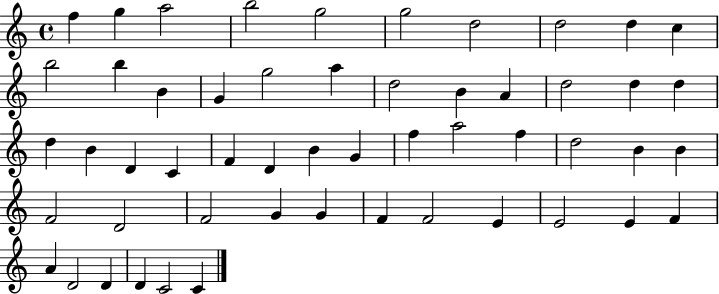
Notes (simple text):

F5/q G5/q A5/h B5/h G5/h G5/h D5/h D5/h D5/q C5/q B5/h B5/q B4/q G4/q G5/h A5/q D5/h B4/q A4/q D5/h D5/q D5/q D5/q B4/q D4/q C4/q F4/q D4/q B4/q G4/q F5/q A5/h F5/q D5/h B4/q B4/q F4/h D4/h F4/h G4/q G4/q F4/q F4/h E4/q E4/h E4/q F4/q A4/q D4/h D4/q D4/q C4/h C4/q